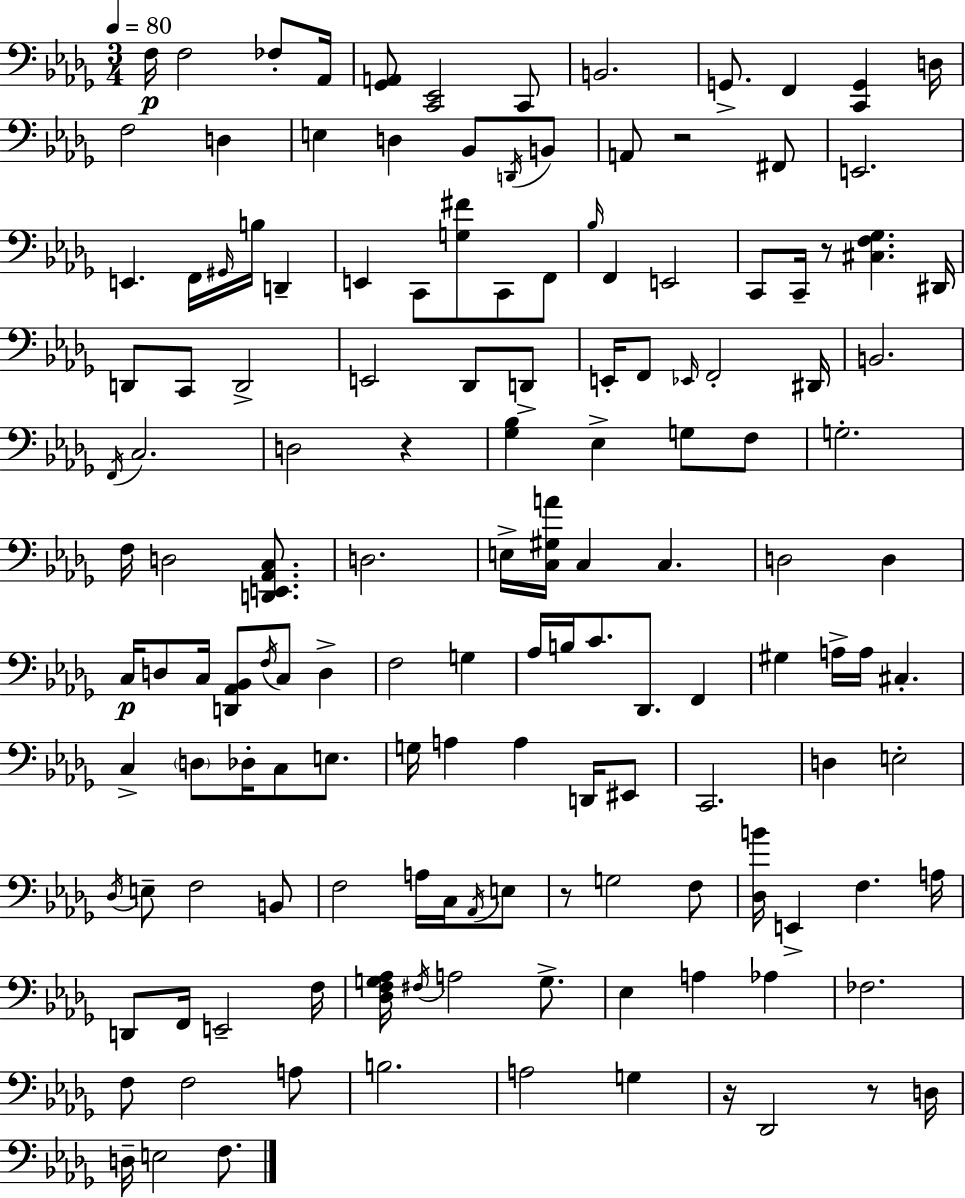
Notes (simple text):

F3/s F3/h Fb3/e Ab2/s [Gb2,A2]/e [C2,Eb2]/h C2/e B2/h. G2/e. F2/q [C2,G2]/q D3/s F3/h D3/q E3/q D3/q Bb2/e {D2/s} B2/e A2/e R/h F#2/e E2/h. E2/q. F2/s {G#2/s} B3/s D2/q E2/q C2/e [G3,F#4]/e C2/e F2/e {Bb3/s} F2/q E2/h C2/e C2/s R/e [C#3,F3,Gb3]/q. D#2/s D2/e C2/e D2/h E2/h Db2/e D2/e E2/s F2/e {Eb2/s} F2/h D#2/s B2/h. {F2/s} C3/h. D3/h R/q [Gb3,Bb3]/q Eb3/q G3/e F3/e G3/h. F3/s D3/h [D2,E2,Ab2,C3]/e. D3/h. E3/s [C3,G#3,A4]/s C3/q C3/q. D3/h D3/q C3/s D3/e C3/s [D2,Ab2,Bb2]/e {F3/s} C3/e D3/q F3/h G3/q Ab3/s B3/s C4/e. Db2/e. F2/q G#3/q A3/s A3/s C#3/q. C3/q D3/e Db3/s C3/e E3/e. G3/s A3/q A3/q D2/s E#2/e C2/h. D3/q E3/h {Db3/s} E3/e F3/h B2/e F3/h A3/s C3/s {Ab2/s} E3/e R/e G3/h F3/e [Db3,B4]/s E2/q F3/q. A3/s D2/e F2/s E2/h F3/s [Db3,F3,G3,Ab3]/s {F#3/s} A3/h G3/e. Eb3/q A3/q Ab3/q Fb3/h. F3/e F3/h A3/e B3/h. A3/h G3/q R/s Db2/h R/e D3/s D3/s E3/h F3/e.